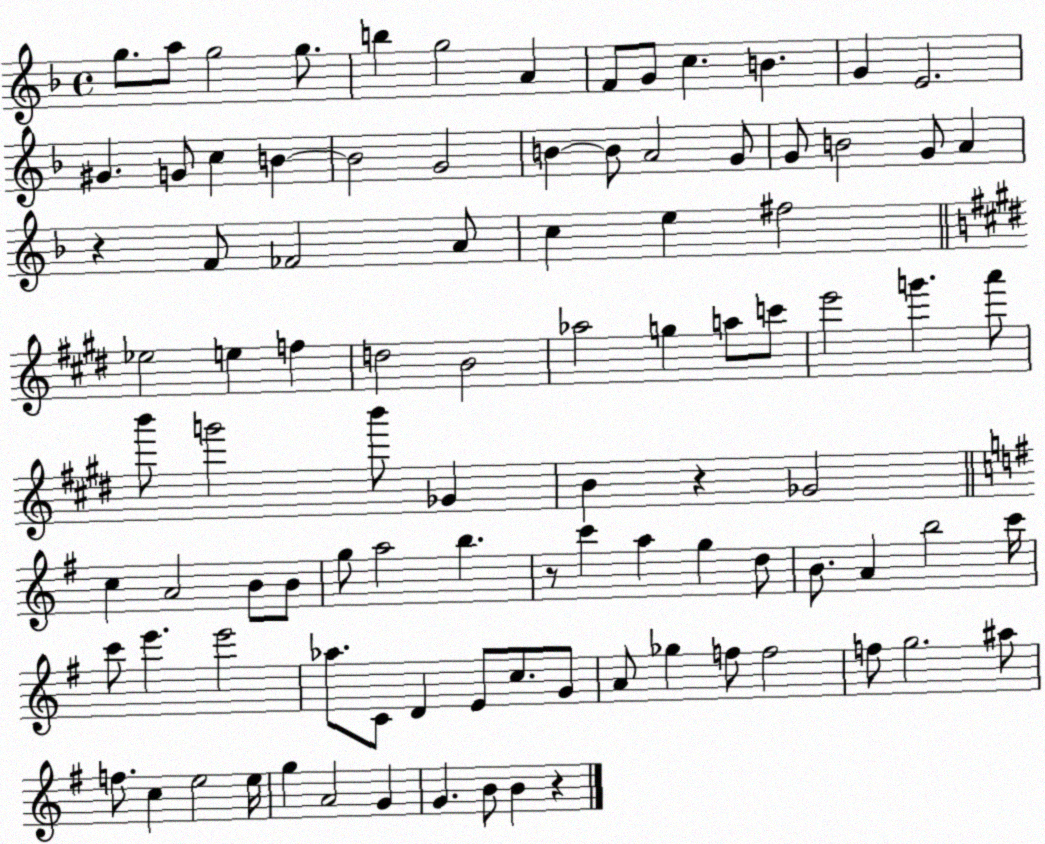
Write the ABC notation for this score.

X:1
T:
M:C
L:1/8
K:F
g3/2 a g4 g3/2 | =b2 g4 A2 | F G c3 =B3 | G2 E6 |
^G3 =G c2 =B2- | =B4 G4 | =B2- =B A4 G | G =B4 G A2 |
z2 F _F4 A | c2 e2 ^f4 ||
K:E
_e4 =e2 =f2 | =d4 B4 | _a4 =g2 =a =c' | e'4 =g'3 a' |
b' =g'4 b' _G2 | B2 z2 _G4 ||
K:G
c2 A4 B B | g a4 b3 | z c'2 a2 g2 d | B3/2 A2 b4 c'/2 |
c' e'3 e'4 | _a3/2 C D2 E c3/2 G | A _g2 =f =f4 | =f g6 ^a |
=f3/2 c2 e4 e/2 | g2 A4 G2 | G3 B B2 z2 |]